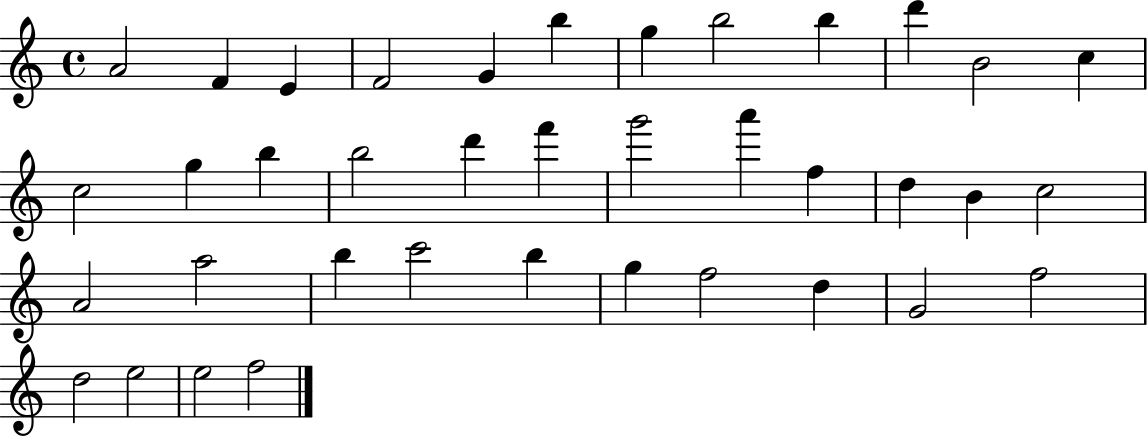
A4/h F4/q E4/q F4/h G4/q B5/q G5/q B5/h B5/q D6/q B4/h C5/q C5/h G5/q B5/q B5/h D6/q F6/q G6/h A6/q F5/q D5/q B4/q C5/h A4/h A5/h B5/q C6/h B5/q G5/q F5/h D5/q G4/h F5/h D5/h E5/h E5/h F5/h